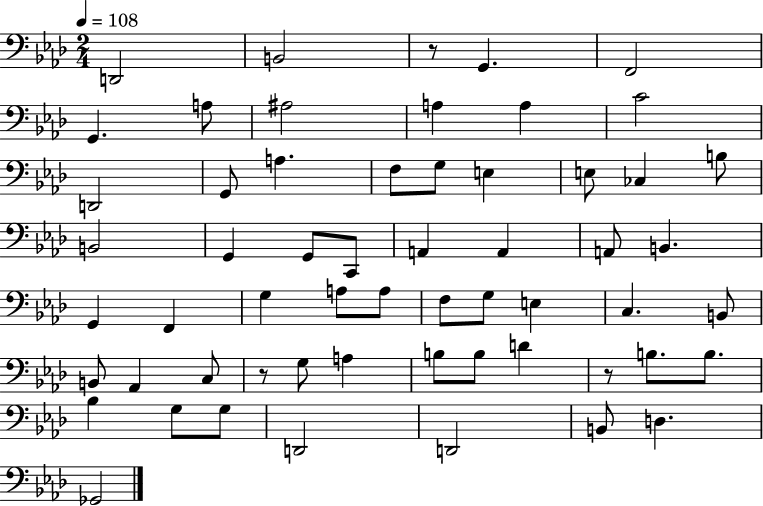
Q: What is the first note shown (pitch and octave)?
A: D2